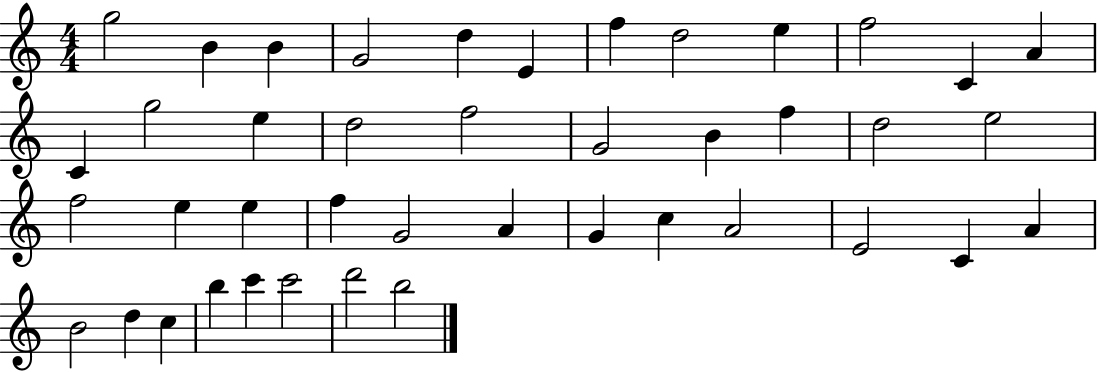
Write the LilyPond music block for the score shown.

{
  \clef treble
  \numericTimeSignature
  \time 4/4
  \key c \major
  g''2 b'4 b'4 | g'2 d''4 e'4 | f''4 d''2 e''4 | f''2 c'4 a'4 | \break c'4 g''2 e''4 | d''2 f''2 | g'2 b'4 f''4 | d''2 e''2 | \break f''2 e''4 e''4 | f''4 g'2 a'4 | g'4 c''4 a'2 | e'2 c'4 a'4 | \break b'2 d''4 c''4 | b''4 c'''4 c'''2 | d'''2 b''2 | \bar "|."
}